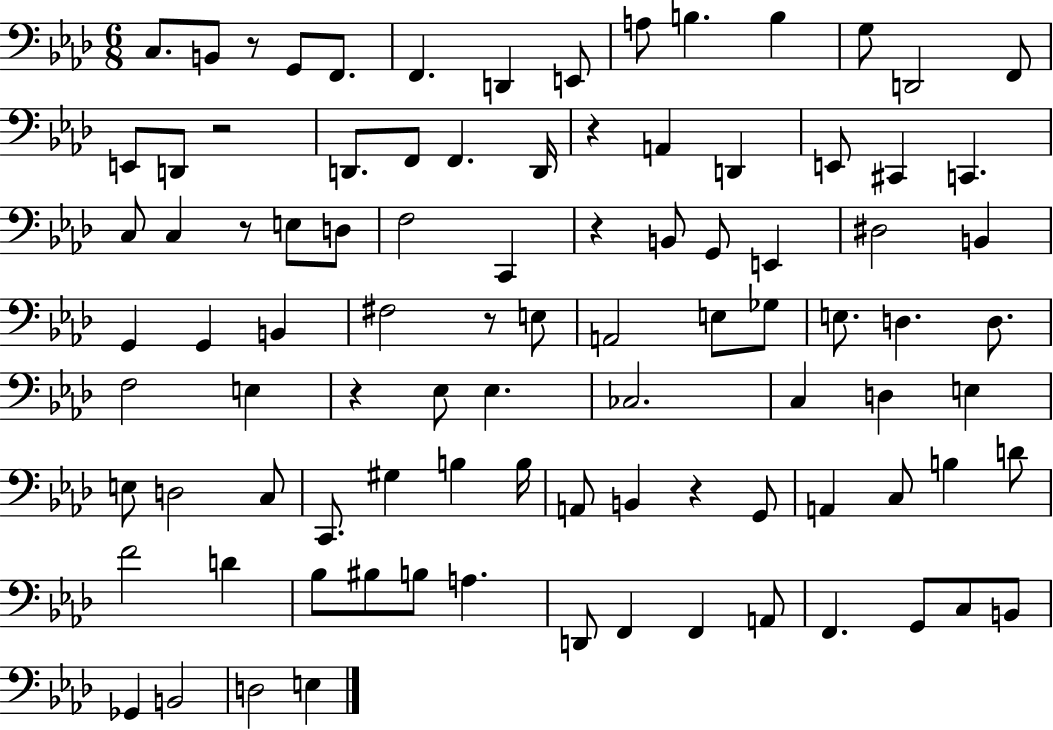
{
  \clef bass
  \numericTimeSignature
  \time 6/8
  \key aes \major
  c8. b,8 r8 g,8 f,8. | f,4. d,4 e,8 | a8 b4. b4 | g8 d,2 f,8 | \break e,8 d,8 r2 | d,8. f,8 f,4. d,16 | r4 a,4 d,4 | e,8 cis,4 c,4. | \break c8 c4 r8 e8 d8 | f2 c,4 | r4 b,8 g,8 e,4 | dis2 b,4 | \break g,4 g,4 b,4 | fis2 r8 e8 | a,2 e8 ges8 | e8. d4. d8. | \break f2 e4 | r4 ees8 ees4. | ces2. | c4 d4 e4 | \break e8 d2 c8 | c,8. gis4 b4 b16 | a,8 b,4 r4 g,8 | a,4 c8 b4 d'8 | \break f'2 d'4 | bes8 bis8 b8 a4. | d,8 f,4 f,4 a,8 | f,4. g,8 c8 b,8 | \break ges,4 b,2 | d2 e4 | \bar "|."
}